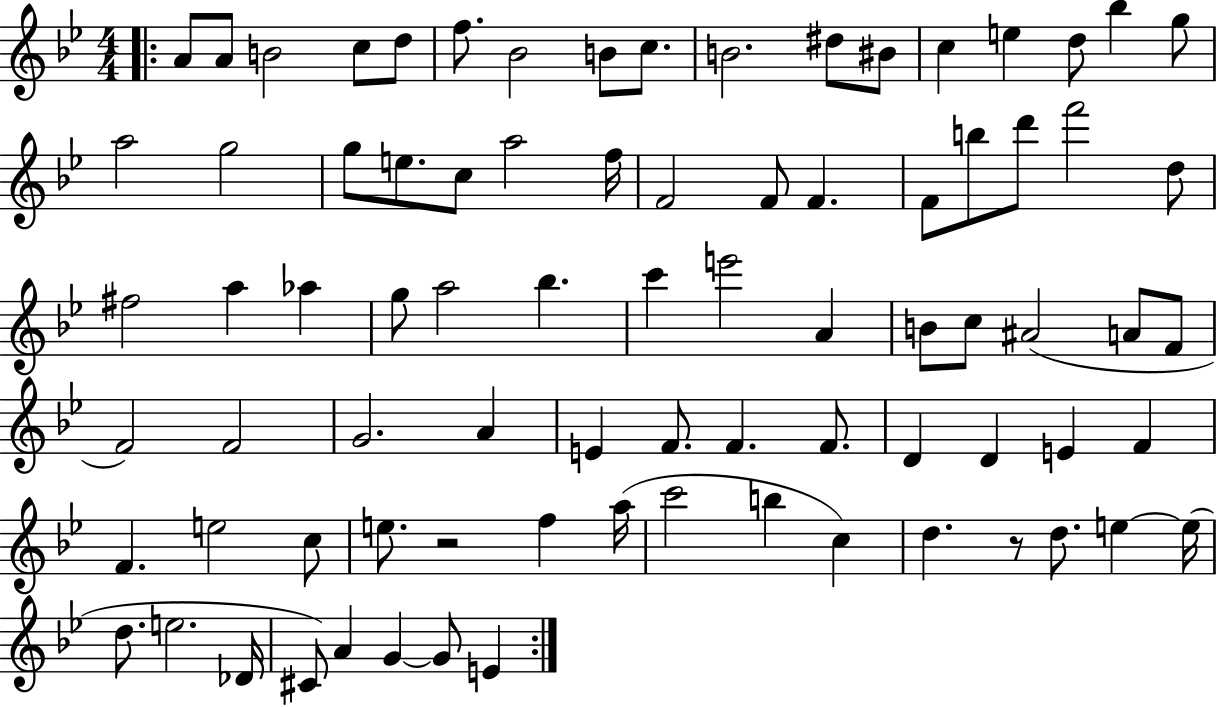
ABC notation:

X:1
T:
M:4/4
L:1/8
K:Bb
|: A A =B4 c d | f3/2 B4 =B c3/2 | =B6 ^d ^B | c2 =e2 d b2 g |
a4 g4 | g =e3/2 c a4 f/2 | F4 F F3 | F =b d' f'4 d |
^f4 a2 _a2 | g a4 b3 | c'2 =e'4 A2 | =B c (^A4 =A F |
F4) F4 | G6 A2 | =E2 F3/2 F3 F3/2 | D2 D2 =E2 F2 |
F3 =e4 c | =e3/2 z4 f2 (a/2 | c'4 =b2 c2) | d3 z d3/2 =e2- (=e/2 |
d3/2 =e6 _D/2 | ^C) A2 G2- G =E2 :|